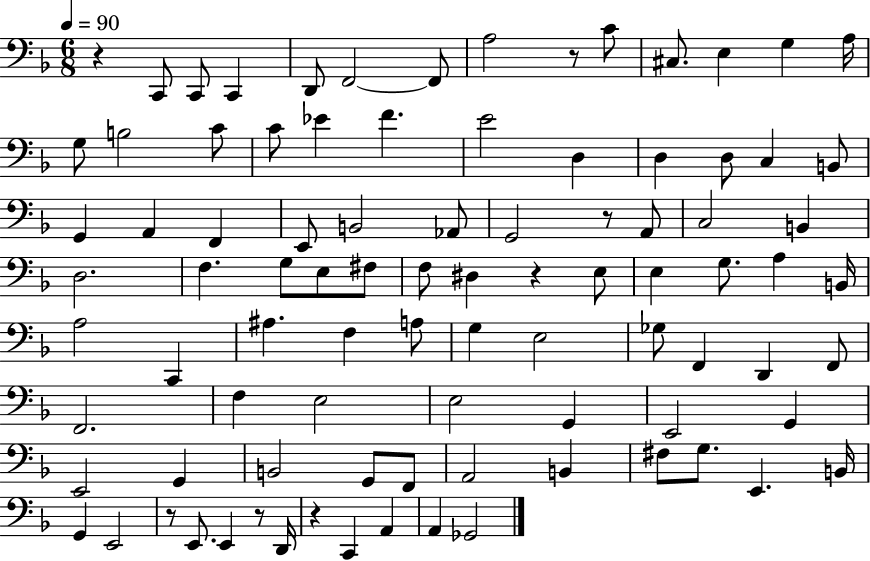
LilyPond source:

{
  \clef bass
  \numericTimeSignature
  \time 6/8
  \key f \major
  \tempo 4 = 90
  r4 c,8 c,8 c,4 | d,8 f,2~ f,8 | a2 r8 c'8 | cis8. e4 g4 a16 | \break g8 b2 c'8 | c'8 ees'4 f'4. | e'2 d4 | d4 d8 c4 b,8 | \break g,4 a,4 f,4 | e,8 b,2 aes,8 | g,2 r8 a,8 | c2 b,4 | \break d2. | f4. g8 e8 fis8 | f8 dis4 r4 e8 | e4 g8. a4 b,16 | \break a2 c,4 | ais4. f4 a8 | g4 e2 | ges8 f,4 d,4 f,8 | \break f,2. | f4 e2 | e2 g,4 | e,2 g,4 | \break e,2 g,4 | b,2 g,8 f,8 | a,2 b,4 | fis8 g8. e,4. b,16 | \break g,4 e,2 | r8 e,8. e,4 r8 d,16 | r4 c,4 a,4 | a,4 ges,2 | \break \bar "|."
}